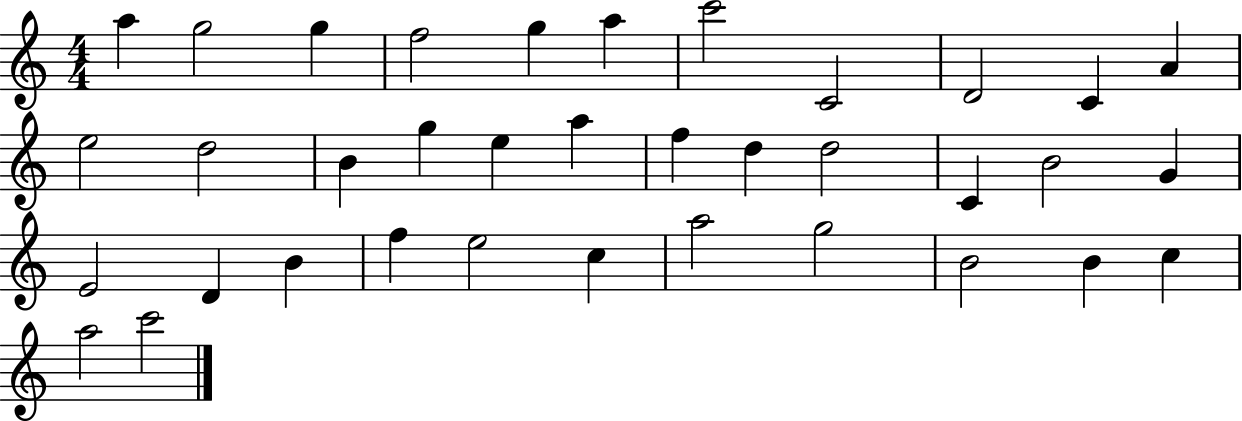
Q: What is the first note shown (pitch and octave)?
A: A5